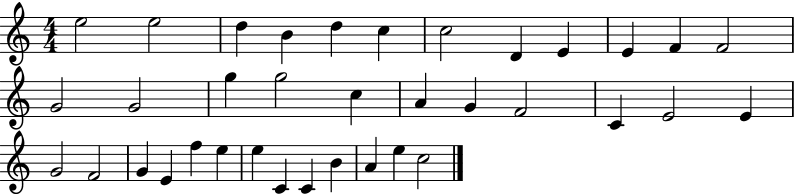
{
  \clef treble
  \numericTimeSignature
  \time 4/4
  \key c \major
  e''2 e''2 | d''4 b'4 d''4 c''4 | c''2 d'4 e'4 | e'4 f'4 f'2 | \break g'2 g'2 | g''4 g''2 c''4 | a'4 g'4 f'2 | c'4 e'2 e'4 | \break g'2 f'2 | g'4 e'4 f''4 e''4 | e''4 c'4 c'4 b'4 | a'4 e''4 c''2 | \break \bar "|."
}